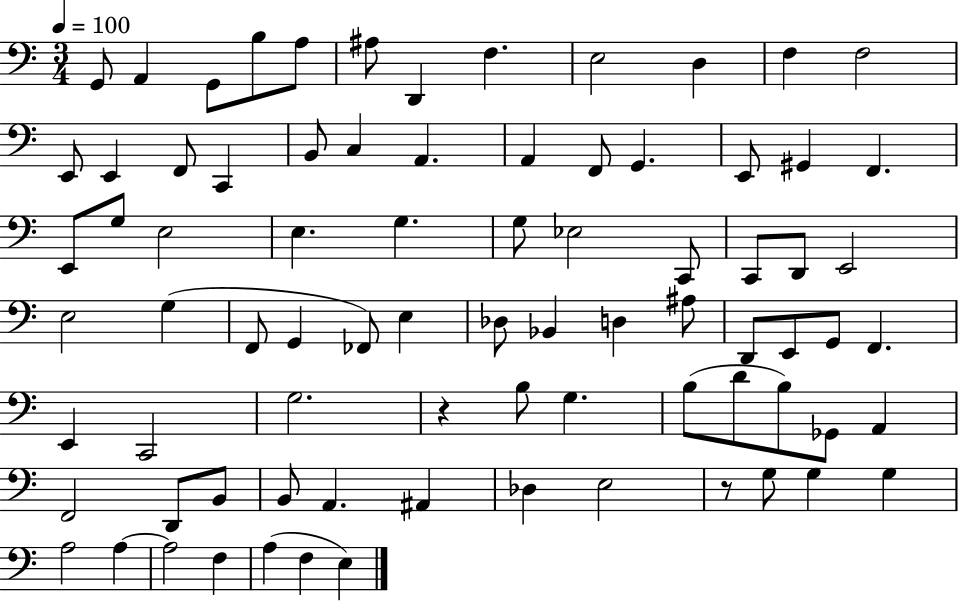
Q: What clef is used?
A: bass